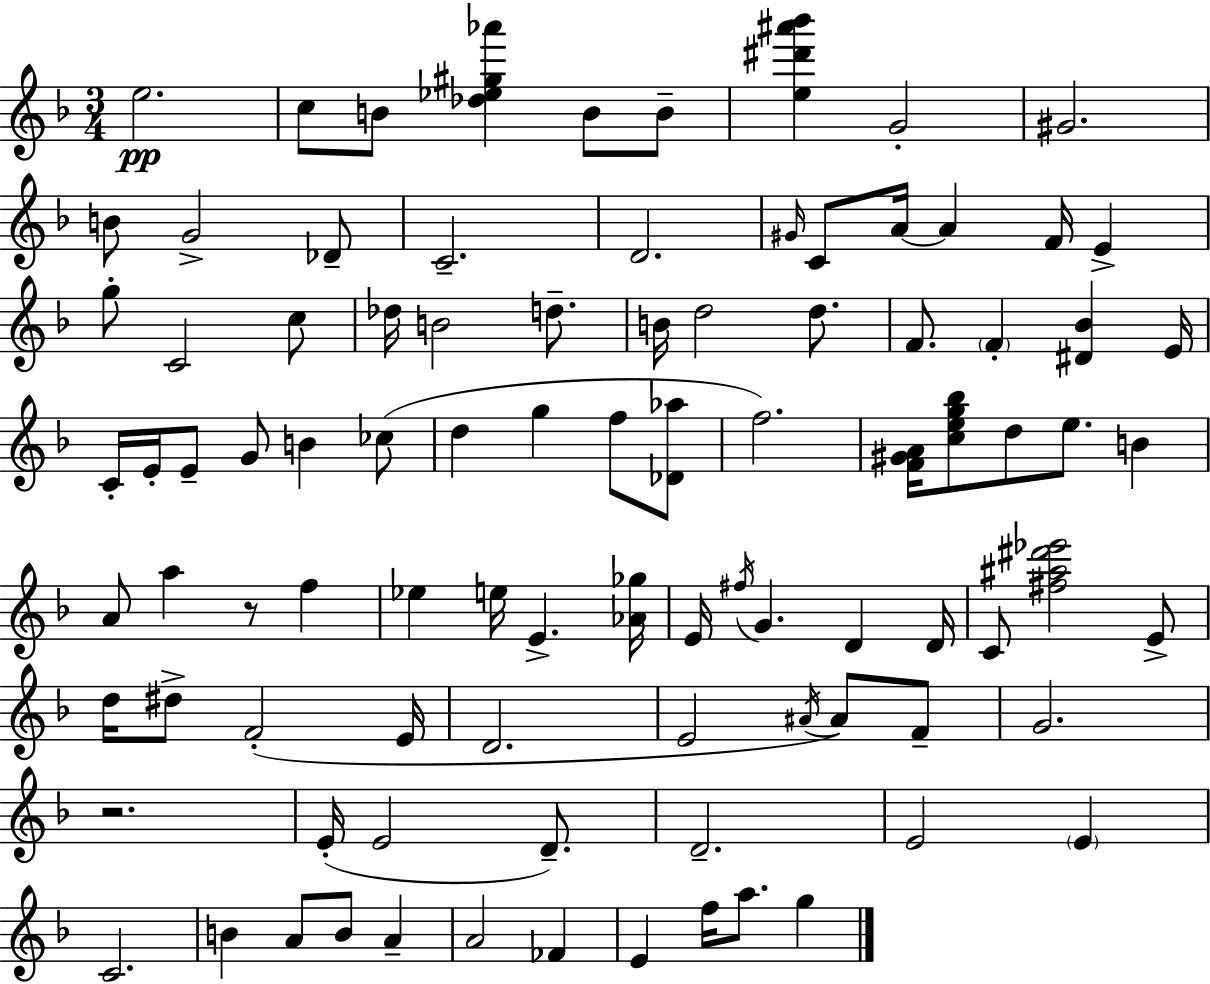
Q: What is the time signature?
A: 3/4